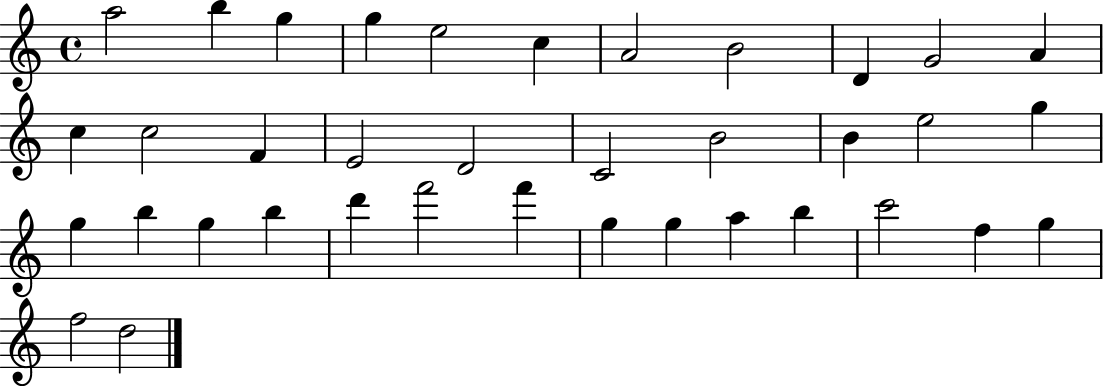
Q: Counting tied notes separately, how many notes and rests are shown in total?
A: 37